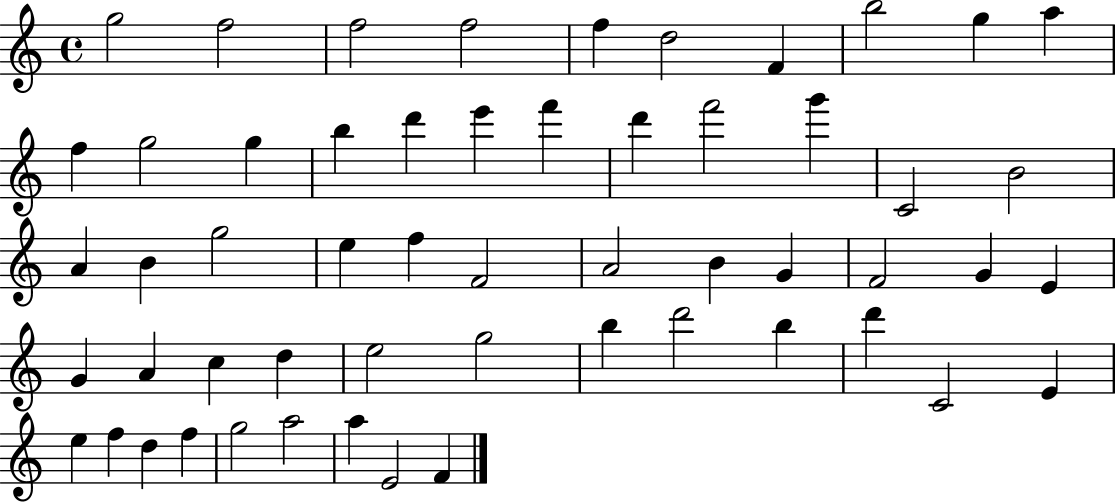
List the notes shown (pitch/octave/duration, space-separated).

G5/h F5/h F5/h F5/h F5/q D5/h F4/q B5/h G5/q A5/q F5/q G5/h G5/q B5/q D6/q E6/q F6/q D6/q F6/h G6/q C4/h B4/h A4/q B4/q G5/h E5/q F5/q F4/h A4/h B4/q G4/q F4/h G4/q E4/q G4/q A4/q C5/q D5/q E5/h G5/h B5/q D6/h B5/q D6/q C4/h E4/q E5/q F5/q D5/q F5/q G5/h A5/h A5/q E4/h F4/q